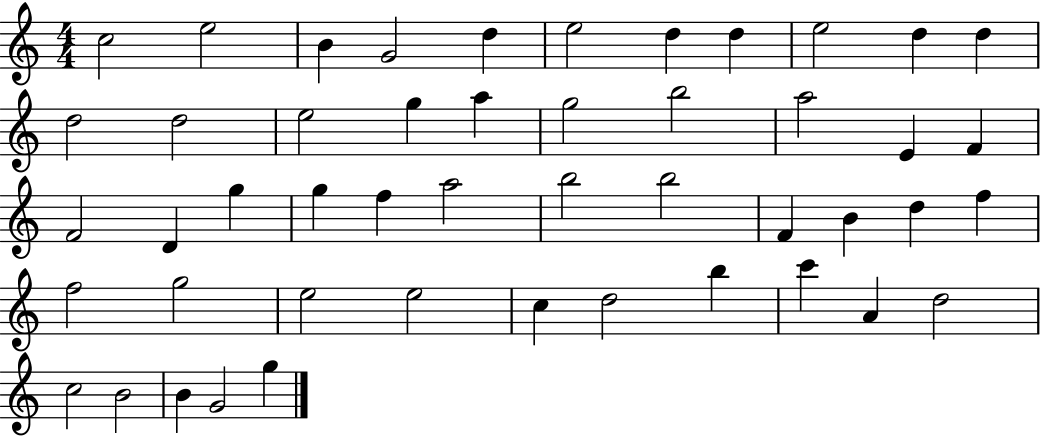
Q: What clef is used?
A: treble